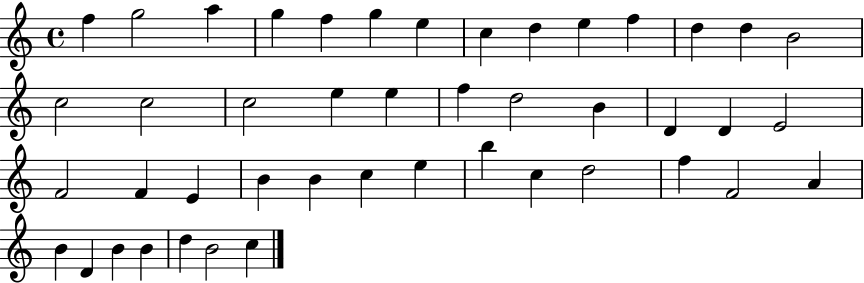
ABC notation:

X:1
T:
M:C
L:1/8
K:C
f2 g4 a2 | g2 f2 g2 e2 | c2 d2 e2 f2 | d2 d2 B4 |
c4 c4 | c4 e2 e2 | f2 d4 B2 | D2 D2 E4 |
F4 F2 E2 | B2 B2 c2 e2 | b2 c2 d4 | f2 F4 A2 |
B2 D2 B2 B2 | d2 B4 c2 |]